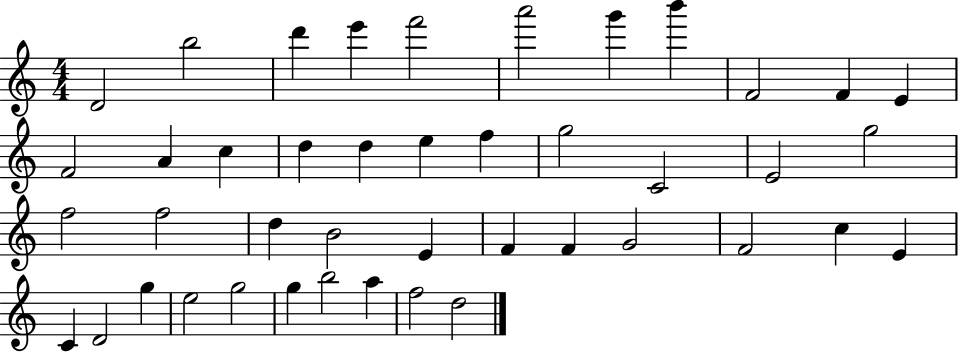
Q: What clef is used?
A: treble